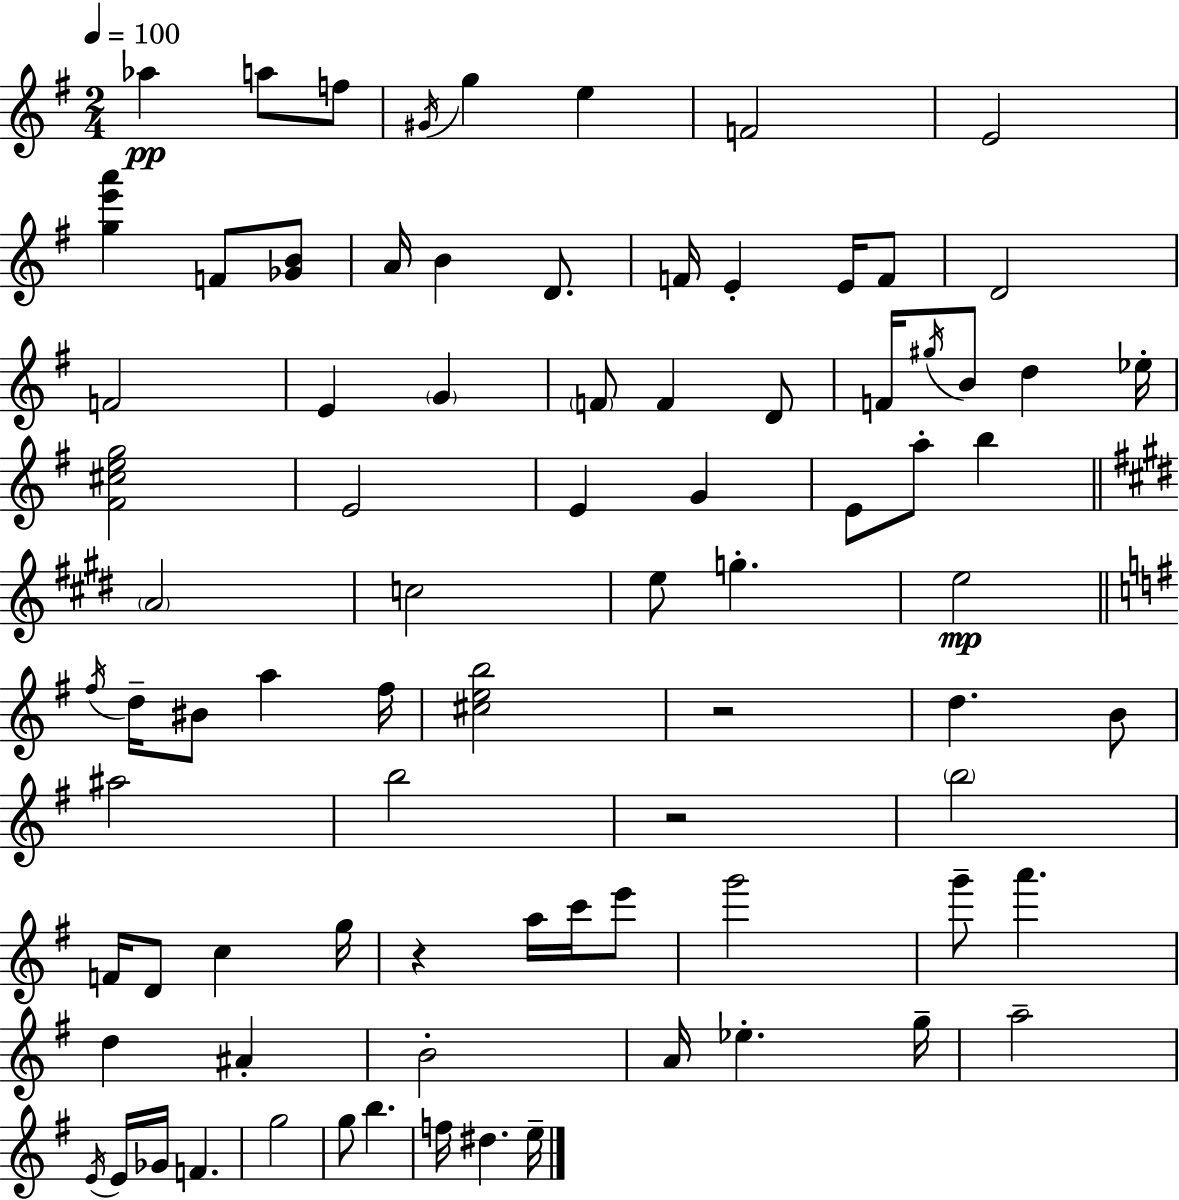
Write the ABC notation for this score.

X:1
T:
M:2/4
L:1/8
Q:1/4=100
K:G
!pp!_a2 =a =f | {/^G/2} =g2 e2 | =F4 | E4 |
[ge'a']2 =F [_GB] | A/2 B2 D3/2 | =F/2 .E2 E/2 =F | D4 |
=F4 | E2 G2 | =F =F2 D | =F/2 {/^g/2} B d2 ._e/2 |
[F^ceg]4 | E4 | E2 G2 | E .a b2 ||
K:E
A4 | =c4 | e .=g3 | !mp!e4 ||
K:G
{/f/2} !tenuto!d/2 ^B a2 f/2 | [^ceb]4 | z4 | d3 B |
^a4 | b4 | z4 | b4 |
=F/2 D c2 g/2 | z2 a/2 c'/2 e' | g'4 | !tenuto!g' a'3 |
d2 .^A2 | .B4 | A/2 ._e3 !tenuto!g/2 | !tenuto!a4 |
{/E/2} E/2 _G/2 =F3 | g4 | g b3 | =f/2 ^d3 !tenuto!e/2 |]